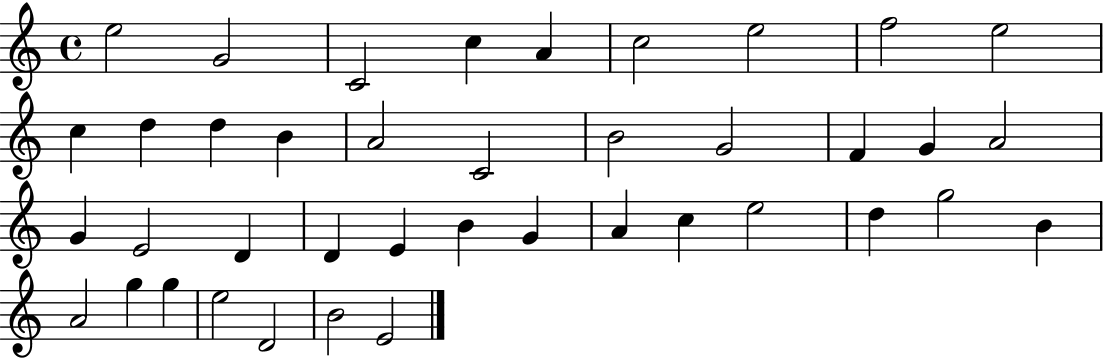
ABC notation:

X:1
T:
M:C
L:1/8
K:C
e4 G4 | C4 c2 A2 | c4 e4 | f4 e4 |
c2 d2 d2 B2 | A4 C4 | B4 G4 | F2 G2 A4 |
G2 E4 D2 | D2 E2 B2 G2 | A2 c2 e4 | d2 g4 B2 |
A4 g2 g2 | e4 D4 | B4 E4 |]